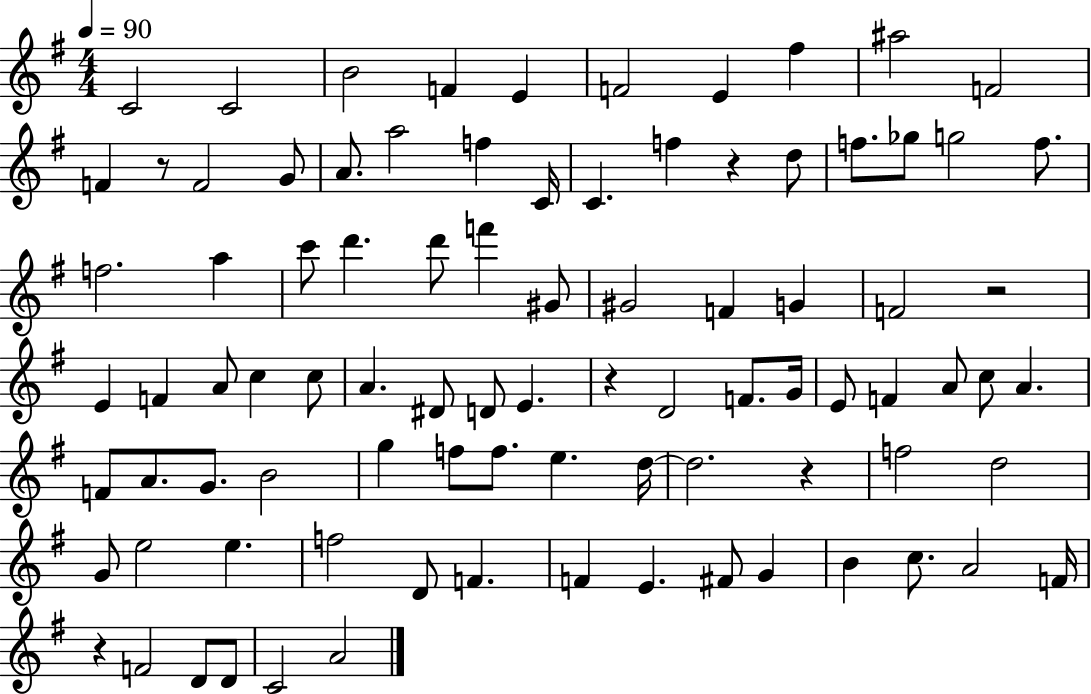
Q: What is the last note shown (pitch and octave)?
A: A4